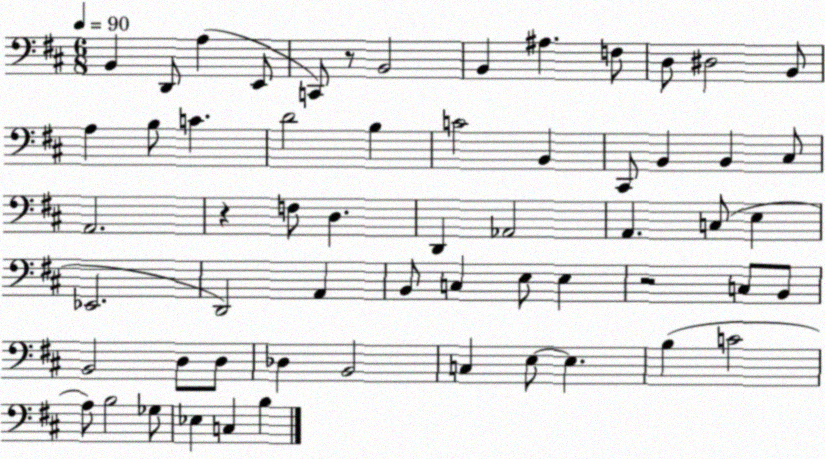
X:1
T:
M:6/8
L:1/8
Q:1/4=90
K:D clef=bass
B,,2 D,, (A,2 E,, | =C,,) z B,,4 | B,,2 ^A,3 =F, | D, ^D,4 B,, |
A,2 B, =C3 | D4 B,2 | =C4 B,,2 | C,, B,,2 B,,2 C, |
A,,6 | z2 =F, D,3 | D,,2 _A,,4 | A,,3 (=C, E,2 |
_E,,6 | D,,4) A,,2 | B,, =C,2 E, E,2 | z4 =C, B,, |
B,,4 D, D, | _D,2 B,,4 | =C,2 E,- E,3 | (B,2 =C4 |
A,) B,4 _G, | _E,2 =C,2 B,2 |]